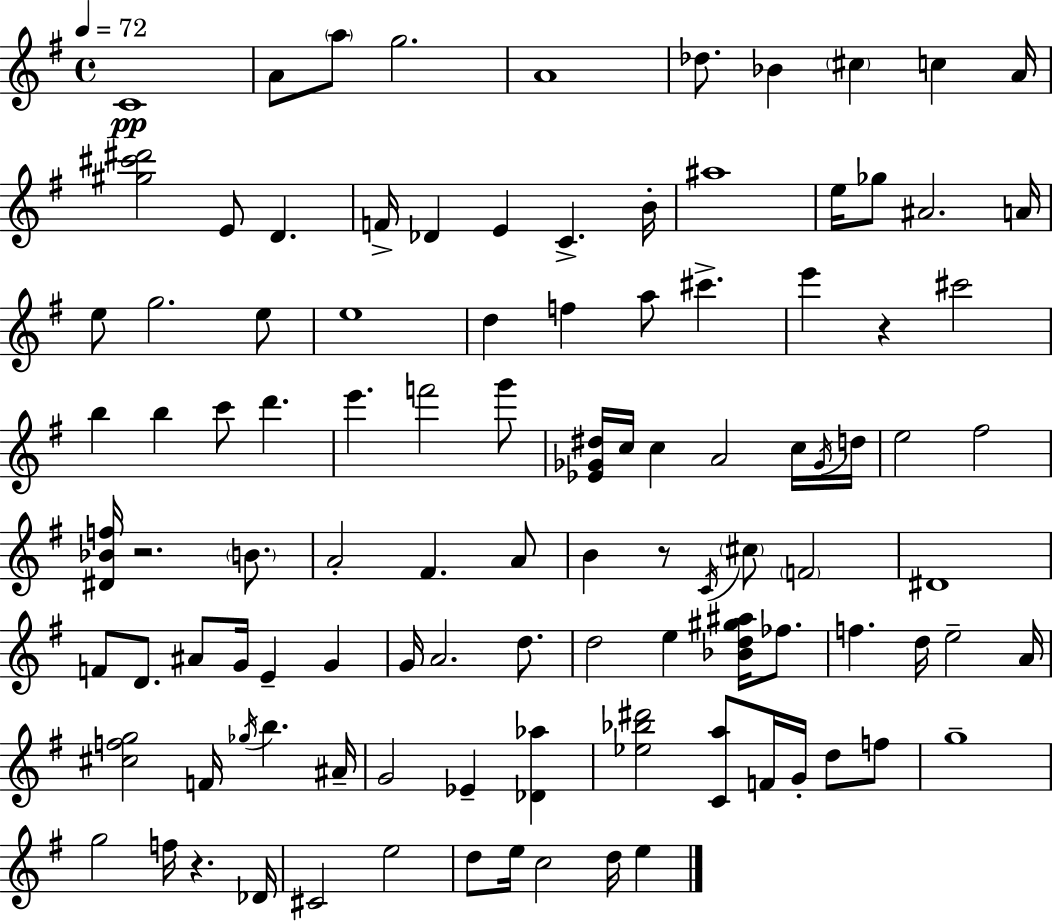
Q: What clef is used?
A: treble